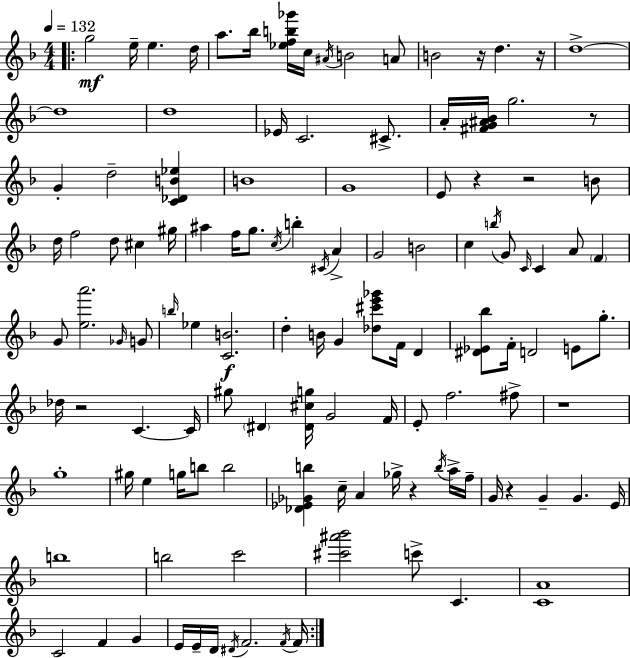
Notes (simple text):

G5/h E5/s E5/q. D5/s A5/e. Bb5/s [Eb5,F5,B5,Gb6]/s C5/s {A#4/s} B4/h A4/e B4/h R/s D5/q. R/s D5/w D5/w D5/w Eb4/s C4/h. C#4/e. A4/s [F#4,G4,A#4,Bb4]/s G5/h. R/e G4/q D5/h [C4,Db4,B4,Eb5]/q B4/w G4/w E4/e R/q R/h B4/e D5/s F5/h D5/e C#5/q G#5/s A#5/q F5/s G5/e. {C5/s} B5/q {C#4/s} A4/q G4/h B4/h C5/q {B5/s} G4/e {C4/s} C4/q A4/e F4/q G4/e [E5,A6]/h. {Gb4/s} G4/e {B5/s} Eb5/q [C4,B4]/h. D5/q B4/s G4/q [Db5,C#6,E6,Gb6]/e F4/s D4/q [D#4,Eb4,Bb5]/e F4/s D4/h E4/e G5/e. Db5/s R/h C4/q. C4/s G#5/e D#4/q [D#4,C#5,G5]/s G4/h F4/s E4/e F5/h. F#5/e R/w G5/w G#5/s E5/q G5/s B5/e B5/h [Db4,Eb4,Gb4,B5]/q C5/s A4/q Gb5/s R/q {B5/s} A5/s F5/s G4/s R/q G4/q G4/q. E4/s B5/w B5/h C6/h [C#6,A#6,Bb6]/h C6/e C4/q. [C4,A4]/w C4/h F4/q G4/q E4/s E4/s D4/s {D#4/s} F4/h. {F4/s} F4/s